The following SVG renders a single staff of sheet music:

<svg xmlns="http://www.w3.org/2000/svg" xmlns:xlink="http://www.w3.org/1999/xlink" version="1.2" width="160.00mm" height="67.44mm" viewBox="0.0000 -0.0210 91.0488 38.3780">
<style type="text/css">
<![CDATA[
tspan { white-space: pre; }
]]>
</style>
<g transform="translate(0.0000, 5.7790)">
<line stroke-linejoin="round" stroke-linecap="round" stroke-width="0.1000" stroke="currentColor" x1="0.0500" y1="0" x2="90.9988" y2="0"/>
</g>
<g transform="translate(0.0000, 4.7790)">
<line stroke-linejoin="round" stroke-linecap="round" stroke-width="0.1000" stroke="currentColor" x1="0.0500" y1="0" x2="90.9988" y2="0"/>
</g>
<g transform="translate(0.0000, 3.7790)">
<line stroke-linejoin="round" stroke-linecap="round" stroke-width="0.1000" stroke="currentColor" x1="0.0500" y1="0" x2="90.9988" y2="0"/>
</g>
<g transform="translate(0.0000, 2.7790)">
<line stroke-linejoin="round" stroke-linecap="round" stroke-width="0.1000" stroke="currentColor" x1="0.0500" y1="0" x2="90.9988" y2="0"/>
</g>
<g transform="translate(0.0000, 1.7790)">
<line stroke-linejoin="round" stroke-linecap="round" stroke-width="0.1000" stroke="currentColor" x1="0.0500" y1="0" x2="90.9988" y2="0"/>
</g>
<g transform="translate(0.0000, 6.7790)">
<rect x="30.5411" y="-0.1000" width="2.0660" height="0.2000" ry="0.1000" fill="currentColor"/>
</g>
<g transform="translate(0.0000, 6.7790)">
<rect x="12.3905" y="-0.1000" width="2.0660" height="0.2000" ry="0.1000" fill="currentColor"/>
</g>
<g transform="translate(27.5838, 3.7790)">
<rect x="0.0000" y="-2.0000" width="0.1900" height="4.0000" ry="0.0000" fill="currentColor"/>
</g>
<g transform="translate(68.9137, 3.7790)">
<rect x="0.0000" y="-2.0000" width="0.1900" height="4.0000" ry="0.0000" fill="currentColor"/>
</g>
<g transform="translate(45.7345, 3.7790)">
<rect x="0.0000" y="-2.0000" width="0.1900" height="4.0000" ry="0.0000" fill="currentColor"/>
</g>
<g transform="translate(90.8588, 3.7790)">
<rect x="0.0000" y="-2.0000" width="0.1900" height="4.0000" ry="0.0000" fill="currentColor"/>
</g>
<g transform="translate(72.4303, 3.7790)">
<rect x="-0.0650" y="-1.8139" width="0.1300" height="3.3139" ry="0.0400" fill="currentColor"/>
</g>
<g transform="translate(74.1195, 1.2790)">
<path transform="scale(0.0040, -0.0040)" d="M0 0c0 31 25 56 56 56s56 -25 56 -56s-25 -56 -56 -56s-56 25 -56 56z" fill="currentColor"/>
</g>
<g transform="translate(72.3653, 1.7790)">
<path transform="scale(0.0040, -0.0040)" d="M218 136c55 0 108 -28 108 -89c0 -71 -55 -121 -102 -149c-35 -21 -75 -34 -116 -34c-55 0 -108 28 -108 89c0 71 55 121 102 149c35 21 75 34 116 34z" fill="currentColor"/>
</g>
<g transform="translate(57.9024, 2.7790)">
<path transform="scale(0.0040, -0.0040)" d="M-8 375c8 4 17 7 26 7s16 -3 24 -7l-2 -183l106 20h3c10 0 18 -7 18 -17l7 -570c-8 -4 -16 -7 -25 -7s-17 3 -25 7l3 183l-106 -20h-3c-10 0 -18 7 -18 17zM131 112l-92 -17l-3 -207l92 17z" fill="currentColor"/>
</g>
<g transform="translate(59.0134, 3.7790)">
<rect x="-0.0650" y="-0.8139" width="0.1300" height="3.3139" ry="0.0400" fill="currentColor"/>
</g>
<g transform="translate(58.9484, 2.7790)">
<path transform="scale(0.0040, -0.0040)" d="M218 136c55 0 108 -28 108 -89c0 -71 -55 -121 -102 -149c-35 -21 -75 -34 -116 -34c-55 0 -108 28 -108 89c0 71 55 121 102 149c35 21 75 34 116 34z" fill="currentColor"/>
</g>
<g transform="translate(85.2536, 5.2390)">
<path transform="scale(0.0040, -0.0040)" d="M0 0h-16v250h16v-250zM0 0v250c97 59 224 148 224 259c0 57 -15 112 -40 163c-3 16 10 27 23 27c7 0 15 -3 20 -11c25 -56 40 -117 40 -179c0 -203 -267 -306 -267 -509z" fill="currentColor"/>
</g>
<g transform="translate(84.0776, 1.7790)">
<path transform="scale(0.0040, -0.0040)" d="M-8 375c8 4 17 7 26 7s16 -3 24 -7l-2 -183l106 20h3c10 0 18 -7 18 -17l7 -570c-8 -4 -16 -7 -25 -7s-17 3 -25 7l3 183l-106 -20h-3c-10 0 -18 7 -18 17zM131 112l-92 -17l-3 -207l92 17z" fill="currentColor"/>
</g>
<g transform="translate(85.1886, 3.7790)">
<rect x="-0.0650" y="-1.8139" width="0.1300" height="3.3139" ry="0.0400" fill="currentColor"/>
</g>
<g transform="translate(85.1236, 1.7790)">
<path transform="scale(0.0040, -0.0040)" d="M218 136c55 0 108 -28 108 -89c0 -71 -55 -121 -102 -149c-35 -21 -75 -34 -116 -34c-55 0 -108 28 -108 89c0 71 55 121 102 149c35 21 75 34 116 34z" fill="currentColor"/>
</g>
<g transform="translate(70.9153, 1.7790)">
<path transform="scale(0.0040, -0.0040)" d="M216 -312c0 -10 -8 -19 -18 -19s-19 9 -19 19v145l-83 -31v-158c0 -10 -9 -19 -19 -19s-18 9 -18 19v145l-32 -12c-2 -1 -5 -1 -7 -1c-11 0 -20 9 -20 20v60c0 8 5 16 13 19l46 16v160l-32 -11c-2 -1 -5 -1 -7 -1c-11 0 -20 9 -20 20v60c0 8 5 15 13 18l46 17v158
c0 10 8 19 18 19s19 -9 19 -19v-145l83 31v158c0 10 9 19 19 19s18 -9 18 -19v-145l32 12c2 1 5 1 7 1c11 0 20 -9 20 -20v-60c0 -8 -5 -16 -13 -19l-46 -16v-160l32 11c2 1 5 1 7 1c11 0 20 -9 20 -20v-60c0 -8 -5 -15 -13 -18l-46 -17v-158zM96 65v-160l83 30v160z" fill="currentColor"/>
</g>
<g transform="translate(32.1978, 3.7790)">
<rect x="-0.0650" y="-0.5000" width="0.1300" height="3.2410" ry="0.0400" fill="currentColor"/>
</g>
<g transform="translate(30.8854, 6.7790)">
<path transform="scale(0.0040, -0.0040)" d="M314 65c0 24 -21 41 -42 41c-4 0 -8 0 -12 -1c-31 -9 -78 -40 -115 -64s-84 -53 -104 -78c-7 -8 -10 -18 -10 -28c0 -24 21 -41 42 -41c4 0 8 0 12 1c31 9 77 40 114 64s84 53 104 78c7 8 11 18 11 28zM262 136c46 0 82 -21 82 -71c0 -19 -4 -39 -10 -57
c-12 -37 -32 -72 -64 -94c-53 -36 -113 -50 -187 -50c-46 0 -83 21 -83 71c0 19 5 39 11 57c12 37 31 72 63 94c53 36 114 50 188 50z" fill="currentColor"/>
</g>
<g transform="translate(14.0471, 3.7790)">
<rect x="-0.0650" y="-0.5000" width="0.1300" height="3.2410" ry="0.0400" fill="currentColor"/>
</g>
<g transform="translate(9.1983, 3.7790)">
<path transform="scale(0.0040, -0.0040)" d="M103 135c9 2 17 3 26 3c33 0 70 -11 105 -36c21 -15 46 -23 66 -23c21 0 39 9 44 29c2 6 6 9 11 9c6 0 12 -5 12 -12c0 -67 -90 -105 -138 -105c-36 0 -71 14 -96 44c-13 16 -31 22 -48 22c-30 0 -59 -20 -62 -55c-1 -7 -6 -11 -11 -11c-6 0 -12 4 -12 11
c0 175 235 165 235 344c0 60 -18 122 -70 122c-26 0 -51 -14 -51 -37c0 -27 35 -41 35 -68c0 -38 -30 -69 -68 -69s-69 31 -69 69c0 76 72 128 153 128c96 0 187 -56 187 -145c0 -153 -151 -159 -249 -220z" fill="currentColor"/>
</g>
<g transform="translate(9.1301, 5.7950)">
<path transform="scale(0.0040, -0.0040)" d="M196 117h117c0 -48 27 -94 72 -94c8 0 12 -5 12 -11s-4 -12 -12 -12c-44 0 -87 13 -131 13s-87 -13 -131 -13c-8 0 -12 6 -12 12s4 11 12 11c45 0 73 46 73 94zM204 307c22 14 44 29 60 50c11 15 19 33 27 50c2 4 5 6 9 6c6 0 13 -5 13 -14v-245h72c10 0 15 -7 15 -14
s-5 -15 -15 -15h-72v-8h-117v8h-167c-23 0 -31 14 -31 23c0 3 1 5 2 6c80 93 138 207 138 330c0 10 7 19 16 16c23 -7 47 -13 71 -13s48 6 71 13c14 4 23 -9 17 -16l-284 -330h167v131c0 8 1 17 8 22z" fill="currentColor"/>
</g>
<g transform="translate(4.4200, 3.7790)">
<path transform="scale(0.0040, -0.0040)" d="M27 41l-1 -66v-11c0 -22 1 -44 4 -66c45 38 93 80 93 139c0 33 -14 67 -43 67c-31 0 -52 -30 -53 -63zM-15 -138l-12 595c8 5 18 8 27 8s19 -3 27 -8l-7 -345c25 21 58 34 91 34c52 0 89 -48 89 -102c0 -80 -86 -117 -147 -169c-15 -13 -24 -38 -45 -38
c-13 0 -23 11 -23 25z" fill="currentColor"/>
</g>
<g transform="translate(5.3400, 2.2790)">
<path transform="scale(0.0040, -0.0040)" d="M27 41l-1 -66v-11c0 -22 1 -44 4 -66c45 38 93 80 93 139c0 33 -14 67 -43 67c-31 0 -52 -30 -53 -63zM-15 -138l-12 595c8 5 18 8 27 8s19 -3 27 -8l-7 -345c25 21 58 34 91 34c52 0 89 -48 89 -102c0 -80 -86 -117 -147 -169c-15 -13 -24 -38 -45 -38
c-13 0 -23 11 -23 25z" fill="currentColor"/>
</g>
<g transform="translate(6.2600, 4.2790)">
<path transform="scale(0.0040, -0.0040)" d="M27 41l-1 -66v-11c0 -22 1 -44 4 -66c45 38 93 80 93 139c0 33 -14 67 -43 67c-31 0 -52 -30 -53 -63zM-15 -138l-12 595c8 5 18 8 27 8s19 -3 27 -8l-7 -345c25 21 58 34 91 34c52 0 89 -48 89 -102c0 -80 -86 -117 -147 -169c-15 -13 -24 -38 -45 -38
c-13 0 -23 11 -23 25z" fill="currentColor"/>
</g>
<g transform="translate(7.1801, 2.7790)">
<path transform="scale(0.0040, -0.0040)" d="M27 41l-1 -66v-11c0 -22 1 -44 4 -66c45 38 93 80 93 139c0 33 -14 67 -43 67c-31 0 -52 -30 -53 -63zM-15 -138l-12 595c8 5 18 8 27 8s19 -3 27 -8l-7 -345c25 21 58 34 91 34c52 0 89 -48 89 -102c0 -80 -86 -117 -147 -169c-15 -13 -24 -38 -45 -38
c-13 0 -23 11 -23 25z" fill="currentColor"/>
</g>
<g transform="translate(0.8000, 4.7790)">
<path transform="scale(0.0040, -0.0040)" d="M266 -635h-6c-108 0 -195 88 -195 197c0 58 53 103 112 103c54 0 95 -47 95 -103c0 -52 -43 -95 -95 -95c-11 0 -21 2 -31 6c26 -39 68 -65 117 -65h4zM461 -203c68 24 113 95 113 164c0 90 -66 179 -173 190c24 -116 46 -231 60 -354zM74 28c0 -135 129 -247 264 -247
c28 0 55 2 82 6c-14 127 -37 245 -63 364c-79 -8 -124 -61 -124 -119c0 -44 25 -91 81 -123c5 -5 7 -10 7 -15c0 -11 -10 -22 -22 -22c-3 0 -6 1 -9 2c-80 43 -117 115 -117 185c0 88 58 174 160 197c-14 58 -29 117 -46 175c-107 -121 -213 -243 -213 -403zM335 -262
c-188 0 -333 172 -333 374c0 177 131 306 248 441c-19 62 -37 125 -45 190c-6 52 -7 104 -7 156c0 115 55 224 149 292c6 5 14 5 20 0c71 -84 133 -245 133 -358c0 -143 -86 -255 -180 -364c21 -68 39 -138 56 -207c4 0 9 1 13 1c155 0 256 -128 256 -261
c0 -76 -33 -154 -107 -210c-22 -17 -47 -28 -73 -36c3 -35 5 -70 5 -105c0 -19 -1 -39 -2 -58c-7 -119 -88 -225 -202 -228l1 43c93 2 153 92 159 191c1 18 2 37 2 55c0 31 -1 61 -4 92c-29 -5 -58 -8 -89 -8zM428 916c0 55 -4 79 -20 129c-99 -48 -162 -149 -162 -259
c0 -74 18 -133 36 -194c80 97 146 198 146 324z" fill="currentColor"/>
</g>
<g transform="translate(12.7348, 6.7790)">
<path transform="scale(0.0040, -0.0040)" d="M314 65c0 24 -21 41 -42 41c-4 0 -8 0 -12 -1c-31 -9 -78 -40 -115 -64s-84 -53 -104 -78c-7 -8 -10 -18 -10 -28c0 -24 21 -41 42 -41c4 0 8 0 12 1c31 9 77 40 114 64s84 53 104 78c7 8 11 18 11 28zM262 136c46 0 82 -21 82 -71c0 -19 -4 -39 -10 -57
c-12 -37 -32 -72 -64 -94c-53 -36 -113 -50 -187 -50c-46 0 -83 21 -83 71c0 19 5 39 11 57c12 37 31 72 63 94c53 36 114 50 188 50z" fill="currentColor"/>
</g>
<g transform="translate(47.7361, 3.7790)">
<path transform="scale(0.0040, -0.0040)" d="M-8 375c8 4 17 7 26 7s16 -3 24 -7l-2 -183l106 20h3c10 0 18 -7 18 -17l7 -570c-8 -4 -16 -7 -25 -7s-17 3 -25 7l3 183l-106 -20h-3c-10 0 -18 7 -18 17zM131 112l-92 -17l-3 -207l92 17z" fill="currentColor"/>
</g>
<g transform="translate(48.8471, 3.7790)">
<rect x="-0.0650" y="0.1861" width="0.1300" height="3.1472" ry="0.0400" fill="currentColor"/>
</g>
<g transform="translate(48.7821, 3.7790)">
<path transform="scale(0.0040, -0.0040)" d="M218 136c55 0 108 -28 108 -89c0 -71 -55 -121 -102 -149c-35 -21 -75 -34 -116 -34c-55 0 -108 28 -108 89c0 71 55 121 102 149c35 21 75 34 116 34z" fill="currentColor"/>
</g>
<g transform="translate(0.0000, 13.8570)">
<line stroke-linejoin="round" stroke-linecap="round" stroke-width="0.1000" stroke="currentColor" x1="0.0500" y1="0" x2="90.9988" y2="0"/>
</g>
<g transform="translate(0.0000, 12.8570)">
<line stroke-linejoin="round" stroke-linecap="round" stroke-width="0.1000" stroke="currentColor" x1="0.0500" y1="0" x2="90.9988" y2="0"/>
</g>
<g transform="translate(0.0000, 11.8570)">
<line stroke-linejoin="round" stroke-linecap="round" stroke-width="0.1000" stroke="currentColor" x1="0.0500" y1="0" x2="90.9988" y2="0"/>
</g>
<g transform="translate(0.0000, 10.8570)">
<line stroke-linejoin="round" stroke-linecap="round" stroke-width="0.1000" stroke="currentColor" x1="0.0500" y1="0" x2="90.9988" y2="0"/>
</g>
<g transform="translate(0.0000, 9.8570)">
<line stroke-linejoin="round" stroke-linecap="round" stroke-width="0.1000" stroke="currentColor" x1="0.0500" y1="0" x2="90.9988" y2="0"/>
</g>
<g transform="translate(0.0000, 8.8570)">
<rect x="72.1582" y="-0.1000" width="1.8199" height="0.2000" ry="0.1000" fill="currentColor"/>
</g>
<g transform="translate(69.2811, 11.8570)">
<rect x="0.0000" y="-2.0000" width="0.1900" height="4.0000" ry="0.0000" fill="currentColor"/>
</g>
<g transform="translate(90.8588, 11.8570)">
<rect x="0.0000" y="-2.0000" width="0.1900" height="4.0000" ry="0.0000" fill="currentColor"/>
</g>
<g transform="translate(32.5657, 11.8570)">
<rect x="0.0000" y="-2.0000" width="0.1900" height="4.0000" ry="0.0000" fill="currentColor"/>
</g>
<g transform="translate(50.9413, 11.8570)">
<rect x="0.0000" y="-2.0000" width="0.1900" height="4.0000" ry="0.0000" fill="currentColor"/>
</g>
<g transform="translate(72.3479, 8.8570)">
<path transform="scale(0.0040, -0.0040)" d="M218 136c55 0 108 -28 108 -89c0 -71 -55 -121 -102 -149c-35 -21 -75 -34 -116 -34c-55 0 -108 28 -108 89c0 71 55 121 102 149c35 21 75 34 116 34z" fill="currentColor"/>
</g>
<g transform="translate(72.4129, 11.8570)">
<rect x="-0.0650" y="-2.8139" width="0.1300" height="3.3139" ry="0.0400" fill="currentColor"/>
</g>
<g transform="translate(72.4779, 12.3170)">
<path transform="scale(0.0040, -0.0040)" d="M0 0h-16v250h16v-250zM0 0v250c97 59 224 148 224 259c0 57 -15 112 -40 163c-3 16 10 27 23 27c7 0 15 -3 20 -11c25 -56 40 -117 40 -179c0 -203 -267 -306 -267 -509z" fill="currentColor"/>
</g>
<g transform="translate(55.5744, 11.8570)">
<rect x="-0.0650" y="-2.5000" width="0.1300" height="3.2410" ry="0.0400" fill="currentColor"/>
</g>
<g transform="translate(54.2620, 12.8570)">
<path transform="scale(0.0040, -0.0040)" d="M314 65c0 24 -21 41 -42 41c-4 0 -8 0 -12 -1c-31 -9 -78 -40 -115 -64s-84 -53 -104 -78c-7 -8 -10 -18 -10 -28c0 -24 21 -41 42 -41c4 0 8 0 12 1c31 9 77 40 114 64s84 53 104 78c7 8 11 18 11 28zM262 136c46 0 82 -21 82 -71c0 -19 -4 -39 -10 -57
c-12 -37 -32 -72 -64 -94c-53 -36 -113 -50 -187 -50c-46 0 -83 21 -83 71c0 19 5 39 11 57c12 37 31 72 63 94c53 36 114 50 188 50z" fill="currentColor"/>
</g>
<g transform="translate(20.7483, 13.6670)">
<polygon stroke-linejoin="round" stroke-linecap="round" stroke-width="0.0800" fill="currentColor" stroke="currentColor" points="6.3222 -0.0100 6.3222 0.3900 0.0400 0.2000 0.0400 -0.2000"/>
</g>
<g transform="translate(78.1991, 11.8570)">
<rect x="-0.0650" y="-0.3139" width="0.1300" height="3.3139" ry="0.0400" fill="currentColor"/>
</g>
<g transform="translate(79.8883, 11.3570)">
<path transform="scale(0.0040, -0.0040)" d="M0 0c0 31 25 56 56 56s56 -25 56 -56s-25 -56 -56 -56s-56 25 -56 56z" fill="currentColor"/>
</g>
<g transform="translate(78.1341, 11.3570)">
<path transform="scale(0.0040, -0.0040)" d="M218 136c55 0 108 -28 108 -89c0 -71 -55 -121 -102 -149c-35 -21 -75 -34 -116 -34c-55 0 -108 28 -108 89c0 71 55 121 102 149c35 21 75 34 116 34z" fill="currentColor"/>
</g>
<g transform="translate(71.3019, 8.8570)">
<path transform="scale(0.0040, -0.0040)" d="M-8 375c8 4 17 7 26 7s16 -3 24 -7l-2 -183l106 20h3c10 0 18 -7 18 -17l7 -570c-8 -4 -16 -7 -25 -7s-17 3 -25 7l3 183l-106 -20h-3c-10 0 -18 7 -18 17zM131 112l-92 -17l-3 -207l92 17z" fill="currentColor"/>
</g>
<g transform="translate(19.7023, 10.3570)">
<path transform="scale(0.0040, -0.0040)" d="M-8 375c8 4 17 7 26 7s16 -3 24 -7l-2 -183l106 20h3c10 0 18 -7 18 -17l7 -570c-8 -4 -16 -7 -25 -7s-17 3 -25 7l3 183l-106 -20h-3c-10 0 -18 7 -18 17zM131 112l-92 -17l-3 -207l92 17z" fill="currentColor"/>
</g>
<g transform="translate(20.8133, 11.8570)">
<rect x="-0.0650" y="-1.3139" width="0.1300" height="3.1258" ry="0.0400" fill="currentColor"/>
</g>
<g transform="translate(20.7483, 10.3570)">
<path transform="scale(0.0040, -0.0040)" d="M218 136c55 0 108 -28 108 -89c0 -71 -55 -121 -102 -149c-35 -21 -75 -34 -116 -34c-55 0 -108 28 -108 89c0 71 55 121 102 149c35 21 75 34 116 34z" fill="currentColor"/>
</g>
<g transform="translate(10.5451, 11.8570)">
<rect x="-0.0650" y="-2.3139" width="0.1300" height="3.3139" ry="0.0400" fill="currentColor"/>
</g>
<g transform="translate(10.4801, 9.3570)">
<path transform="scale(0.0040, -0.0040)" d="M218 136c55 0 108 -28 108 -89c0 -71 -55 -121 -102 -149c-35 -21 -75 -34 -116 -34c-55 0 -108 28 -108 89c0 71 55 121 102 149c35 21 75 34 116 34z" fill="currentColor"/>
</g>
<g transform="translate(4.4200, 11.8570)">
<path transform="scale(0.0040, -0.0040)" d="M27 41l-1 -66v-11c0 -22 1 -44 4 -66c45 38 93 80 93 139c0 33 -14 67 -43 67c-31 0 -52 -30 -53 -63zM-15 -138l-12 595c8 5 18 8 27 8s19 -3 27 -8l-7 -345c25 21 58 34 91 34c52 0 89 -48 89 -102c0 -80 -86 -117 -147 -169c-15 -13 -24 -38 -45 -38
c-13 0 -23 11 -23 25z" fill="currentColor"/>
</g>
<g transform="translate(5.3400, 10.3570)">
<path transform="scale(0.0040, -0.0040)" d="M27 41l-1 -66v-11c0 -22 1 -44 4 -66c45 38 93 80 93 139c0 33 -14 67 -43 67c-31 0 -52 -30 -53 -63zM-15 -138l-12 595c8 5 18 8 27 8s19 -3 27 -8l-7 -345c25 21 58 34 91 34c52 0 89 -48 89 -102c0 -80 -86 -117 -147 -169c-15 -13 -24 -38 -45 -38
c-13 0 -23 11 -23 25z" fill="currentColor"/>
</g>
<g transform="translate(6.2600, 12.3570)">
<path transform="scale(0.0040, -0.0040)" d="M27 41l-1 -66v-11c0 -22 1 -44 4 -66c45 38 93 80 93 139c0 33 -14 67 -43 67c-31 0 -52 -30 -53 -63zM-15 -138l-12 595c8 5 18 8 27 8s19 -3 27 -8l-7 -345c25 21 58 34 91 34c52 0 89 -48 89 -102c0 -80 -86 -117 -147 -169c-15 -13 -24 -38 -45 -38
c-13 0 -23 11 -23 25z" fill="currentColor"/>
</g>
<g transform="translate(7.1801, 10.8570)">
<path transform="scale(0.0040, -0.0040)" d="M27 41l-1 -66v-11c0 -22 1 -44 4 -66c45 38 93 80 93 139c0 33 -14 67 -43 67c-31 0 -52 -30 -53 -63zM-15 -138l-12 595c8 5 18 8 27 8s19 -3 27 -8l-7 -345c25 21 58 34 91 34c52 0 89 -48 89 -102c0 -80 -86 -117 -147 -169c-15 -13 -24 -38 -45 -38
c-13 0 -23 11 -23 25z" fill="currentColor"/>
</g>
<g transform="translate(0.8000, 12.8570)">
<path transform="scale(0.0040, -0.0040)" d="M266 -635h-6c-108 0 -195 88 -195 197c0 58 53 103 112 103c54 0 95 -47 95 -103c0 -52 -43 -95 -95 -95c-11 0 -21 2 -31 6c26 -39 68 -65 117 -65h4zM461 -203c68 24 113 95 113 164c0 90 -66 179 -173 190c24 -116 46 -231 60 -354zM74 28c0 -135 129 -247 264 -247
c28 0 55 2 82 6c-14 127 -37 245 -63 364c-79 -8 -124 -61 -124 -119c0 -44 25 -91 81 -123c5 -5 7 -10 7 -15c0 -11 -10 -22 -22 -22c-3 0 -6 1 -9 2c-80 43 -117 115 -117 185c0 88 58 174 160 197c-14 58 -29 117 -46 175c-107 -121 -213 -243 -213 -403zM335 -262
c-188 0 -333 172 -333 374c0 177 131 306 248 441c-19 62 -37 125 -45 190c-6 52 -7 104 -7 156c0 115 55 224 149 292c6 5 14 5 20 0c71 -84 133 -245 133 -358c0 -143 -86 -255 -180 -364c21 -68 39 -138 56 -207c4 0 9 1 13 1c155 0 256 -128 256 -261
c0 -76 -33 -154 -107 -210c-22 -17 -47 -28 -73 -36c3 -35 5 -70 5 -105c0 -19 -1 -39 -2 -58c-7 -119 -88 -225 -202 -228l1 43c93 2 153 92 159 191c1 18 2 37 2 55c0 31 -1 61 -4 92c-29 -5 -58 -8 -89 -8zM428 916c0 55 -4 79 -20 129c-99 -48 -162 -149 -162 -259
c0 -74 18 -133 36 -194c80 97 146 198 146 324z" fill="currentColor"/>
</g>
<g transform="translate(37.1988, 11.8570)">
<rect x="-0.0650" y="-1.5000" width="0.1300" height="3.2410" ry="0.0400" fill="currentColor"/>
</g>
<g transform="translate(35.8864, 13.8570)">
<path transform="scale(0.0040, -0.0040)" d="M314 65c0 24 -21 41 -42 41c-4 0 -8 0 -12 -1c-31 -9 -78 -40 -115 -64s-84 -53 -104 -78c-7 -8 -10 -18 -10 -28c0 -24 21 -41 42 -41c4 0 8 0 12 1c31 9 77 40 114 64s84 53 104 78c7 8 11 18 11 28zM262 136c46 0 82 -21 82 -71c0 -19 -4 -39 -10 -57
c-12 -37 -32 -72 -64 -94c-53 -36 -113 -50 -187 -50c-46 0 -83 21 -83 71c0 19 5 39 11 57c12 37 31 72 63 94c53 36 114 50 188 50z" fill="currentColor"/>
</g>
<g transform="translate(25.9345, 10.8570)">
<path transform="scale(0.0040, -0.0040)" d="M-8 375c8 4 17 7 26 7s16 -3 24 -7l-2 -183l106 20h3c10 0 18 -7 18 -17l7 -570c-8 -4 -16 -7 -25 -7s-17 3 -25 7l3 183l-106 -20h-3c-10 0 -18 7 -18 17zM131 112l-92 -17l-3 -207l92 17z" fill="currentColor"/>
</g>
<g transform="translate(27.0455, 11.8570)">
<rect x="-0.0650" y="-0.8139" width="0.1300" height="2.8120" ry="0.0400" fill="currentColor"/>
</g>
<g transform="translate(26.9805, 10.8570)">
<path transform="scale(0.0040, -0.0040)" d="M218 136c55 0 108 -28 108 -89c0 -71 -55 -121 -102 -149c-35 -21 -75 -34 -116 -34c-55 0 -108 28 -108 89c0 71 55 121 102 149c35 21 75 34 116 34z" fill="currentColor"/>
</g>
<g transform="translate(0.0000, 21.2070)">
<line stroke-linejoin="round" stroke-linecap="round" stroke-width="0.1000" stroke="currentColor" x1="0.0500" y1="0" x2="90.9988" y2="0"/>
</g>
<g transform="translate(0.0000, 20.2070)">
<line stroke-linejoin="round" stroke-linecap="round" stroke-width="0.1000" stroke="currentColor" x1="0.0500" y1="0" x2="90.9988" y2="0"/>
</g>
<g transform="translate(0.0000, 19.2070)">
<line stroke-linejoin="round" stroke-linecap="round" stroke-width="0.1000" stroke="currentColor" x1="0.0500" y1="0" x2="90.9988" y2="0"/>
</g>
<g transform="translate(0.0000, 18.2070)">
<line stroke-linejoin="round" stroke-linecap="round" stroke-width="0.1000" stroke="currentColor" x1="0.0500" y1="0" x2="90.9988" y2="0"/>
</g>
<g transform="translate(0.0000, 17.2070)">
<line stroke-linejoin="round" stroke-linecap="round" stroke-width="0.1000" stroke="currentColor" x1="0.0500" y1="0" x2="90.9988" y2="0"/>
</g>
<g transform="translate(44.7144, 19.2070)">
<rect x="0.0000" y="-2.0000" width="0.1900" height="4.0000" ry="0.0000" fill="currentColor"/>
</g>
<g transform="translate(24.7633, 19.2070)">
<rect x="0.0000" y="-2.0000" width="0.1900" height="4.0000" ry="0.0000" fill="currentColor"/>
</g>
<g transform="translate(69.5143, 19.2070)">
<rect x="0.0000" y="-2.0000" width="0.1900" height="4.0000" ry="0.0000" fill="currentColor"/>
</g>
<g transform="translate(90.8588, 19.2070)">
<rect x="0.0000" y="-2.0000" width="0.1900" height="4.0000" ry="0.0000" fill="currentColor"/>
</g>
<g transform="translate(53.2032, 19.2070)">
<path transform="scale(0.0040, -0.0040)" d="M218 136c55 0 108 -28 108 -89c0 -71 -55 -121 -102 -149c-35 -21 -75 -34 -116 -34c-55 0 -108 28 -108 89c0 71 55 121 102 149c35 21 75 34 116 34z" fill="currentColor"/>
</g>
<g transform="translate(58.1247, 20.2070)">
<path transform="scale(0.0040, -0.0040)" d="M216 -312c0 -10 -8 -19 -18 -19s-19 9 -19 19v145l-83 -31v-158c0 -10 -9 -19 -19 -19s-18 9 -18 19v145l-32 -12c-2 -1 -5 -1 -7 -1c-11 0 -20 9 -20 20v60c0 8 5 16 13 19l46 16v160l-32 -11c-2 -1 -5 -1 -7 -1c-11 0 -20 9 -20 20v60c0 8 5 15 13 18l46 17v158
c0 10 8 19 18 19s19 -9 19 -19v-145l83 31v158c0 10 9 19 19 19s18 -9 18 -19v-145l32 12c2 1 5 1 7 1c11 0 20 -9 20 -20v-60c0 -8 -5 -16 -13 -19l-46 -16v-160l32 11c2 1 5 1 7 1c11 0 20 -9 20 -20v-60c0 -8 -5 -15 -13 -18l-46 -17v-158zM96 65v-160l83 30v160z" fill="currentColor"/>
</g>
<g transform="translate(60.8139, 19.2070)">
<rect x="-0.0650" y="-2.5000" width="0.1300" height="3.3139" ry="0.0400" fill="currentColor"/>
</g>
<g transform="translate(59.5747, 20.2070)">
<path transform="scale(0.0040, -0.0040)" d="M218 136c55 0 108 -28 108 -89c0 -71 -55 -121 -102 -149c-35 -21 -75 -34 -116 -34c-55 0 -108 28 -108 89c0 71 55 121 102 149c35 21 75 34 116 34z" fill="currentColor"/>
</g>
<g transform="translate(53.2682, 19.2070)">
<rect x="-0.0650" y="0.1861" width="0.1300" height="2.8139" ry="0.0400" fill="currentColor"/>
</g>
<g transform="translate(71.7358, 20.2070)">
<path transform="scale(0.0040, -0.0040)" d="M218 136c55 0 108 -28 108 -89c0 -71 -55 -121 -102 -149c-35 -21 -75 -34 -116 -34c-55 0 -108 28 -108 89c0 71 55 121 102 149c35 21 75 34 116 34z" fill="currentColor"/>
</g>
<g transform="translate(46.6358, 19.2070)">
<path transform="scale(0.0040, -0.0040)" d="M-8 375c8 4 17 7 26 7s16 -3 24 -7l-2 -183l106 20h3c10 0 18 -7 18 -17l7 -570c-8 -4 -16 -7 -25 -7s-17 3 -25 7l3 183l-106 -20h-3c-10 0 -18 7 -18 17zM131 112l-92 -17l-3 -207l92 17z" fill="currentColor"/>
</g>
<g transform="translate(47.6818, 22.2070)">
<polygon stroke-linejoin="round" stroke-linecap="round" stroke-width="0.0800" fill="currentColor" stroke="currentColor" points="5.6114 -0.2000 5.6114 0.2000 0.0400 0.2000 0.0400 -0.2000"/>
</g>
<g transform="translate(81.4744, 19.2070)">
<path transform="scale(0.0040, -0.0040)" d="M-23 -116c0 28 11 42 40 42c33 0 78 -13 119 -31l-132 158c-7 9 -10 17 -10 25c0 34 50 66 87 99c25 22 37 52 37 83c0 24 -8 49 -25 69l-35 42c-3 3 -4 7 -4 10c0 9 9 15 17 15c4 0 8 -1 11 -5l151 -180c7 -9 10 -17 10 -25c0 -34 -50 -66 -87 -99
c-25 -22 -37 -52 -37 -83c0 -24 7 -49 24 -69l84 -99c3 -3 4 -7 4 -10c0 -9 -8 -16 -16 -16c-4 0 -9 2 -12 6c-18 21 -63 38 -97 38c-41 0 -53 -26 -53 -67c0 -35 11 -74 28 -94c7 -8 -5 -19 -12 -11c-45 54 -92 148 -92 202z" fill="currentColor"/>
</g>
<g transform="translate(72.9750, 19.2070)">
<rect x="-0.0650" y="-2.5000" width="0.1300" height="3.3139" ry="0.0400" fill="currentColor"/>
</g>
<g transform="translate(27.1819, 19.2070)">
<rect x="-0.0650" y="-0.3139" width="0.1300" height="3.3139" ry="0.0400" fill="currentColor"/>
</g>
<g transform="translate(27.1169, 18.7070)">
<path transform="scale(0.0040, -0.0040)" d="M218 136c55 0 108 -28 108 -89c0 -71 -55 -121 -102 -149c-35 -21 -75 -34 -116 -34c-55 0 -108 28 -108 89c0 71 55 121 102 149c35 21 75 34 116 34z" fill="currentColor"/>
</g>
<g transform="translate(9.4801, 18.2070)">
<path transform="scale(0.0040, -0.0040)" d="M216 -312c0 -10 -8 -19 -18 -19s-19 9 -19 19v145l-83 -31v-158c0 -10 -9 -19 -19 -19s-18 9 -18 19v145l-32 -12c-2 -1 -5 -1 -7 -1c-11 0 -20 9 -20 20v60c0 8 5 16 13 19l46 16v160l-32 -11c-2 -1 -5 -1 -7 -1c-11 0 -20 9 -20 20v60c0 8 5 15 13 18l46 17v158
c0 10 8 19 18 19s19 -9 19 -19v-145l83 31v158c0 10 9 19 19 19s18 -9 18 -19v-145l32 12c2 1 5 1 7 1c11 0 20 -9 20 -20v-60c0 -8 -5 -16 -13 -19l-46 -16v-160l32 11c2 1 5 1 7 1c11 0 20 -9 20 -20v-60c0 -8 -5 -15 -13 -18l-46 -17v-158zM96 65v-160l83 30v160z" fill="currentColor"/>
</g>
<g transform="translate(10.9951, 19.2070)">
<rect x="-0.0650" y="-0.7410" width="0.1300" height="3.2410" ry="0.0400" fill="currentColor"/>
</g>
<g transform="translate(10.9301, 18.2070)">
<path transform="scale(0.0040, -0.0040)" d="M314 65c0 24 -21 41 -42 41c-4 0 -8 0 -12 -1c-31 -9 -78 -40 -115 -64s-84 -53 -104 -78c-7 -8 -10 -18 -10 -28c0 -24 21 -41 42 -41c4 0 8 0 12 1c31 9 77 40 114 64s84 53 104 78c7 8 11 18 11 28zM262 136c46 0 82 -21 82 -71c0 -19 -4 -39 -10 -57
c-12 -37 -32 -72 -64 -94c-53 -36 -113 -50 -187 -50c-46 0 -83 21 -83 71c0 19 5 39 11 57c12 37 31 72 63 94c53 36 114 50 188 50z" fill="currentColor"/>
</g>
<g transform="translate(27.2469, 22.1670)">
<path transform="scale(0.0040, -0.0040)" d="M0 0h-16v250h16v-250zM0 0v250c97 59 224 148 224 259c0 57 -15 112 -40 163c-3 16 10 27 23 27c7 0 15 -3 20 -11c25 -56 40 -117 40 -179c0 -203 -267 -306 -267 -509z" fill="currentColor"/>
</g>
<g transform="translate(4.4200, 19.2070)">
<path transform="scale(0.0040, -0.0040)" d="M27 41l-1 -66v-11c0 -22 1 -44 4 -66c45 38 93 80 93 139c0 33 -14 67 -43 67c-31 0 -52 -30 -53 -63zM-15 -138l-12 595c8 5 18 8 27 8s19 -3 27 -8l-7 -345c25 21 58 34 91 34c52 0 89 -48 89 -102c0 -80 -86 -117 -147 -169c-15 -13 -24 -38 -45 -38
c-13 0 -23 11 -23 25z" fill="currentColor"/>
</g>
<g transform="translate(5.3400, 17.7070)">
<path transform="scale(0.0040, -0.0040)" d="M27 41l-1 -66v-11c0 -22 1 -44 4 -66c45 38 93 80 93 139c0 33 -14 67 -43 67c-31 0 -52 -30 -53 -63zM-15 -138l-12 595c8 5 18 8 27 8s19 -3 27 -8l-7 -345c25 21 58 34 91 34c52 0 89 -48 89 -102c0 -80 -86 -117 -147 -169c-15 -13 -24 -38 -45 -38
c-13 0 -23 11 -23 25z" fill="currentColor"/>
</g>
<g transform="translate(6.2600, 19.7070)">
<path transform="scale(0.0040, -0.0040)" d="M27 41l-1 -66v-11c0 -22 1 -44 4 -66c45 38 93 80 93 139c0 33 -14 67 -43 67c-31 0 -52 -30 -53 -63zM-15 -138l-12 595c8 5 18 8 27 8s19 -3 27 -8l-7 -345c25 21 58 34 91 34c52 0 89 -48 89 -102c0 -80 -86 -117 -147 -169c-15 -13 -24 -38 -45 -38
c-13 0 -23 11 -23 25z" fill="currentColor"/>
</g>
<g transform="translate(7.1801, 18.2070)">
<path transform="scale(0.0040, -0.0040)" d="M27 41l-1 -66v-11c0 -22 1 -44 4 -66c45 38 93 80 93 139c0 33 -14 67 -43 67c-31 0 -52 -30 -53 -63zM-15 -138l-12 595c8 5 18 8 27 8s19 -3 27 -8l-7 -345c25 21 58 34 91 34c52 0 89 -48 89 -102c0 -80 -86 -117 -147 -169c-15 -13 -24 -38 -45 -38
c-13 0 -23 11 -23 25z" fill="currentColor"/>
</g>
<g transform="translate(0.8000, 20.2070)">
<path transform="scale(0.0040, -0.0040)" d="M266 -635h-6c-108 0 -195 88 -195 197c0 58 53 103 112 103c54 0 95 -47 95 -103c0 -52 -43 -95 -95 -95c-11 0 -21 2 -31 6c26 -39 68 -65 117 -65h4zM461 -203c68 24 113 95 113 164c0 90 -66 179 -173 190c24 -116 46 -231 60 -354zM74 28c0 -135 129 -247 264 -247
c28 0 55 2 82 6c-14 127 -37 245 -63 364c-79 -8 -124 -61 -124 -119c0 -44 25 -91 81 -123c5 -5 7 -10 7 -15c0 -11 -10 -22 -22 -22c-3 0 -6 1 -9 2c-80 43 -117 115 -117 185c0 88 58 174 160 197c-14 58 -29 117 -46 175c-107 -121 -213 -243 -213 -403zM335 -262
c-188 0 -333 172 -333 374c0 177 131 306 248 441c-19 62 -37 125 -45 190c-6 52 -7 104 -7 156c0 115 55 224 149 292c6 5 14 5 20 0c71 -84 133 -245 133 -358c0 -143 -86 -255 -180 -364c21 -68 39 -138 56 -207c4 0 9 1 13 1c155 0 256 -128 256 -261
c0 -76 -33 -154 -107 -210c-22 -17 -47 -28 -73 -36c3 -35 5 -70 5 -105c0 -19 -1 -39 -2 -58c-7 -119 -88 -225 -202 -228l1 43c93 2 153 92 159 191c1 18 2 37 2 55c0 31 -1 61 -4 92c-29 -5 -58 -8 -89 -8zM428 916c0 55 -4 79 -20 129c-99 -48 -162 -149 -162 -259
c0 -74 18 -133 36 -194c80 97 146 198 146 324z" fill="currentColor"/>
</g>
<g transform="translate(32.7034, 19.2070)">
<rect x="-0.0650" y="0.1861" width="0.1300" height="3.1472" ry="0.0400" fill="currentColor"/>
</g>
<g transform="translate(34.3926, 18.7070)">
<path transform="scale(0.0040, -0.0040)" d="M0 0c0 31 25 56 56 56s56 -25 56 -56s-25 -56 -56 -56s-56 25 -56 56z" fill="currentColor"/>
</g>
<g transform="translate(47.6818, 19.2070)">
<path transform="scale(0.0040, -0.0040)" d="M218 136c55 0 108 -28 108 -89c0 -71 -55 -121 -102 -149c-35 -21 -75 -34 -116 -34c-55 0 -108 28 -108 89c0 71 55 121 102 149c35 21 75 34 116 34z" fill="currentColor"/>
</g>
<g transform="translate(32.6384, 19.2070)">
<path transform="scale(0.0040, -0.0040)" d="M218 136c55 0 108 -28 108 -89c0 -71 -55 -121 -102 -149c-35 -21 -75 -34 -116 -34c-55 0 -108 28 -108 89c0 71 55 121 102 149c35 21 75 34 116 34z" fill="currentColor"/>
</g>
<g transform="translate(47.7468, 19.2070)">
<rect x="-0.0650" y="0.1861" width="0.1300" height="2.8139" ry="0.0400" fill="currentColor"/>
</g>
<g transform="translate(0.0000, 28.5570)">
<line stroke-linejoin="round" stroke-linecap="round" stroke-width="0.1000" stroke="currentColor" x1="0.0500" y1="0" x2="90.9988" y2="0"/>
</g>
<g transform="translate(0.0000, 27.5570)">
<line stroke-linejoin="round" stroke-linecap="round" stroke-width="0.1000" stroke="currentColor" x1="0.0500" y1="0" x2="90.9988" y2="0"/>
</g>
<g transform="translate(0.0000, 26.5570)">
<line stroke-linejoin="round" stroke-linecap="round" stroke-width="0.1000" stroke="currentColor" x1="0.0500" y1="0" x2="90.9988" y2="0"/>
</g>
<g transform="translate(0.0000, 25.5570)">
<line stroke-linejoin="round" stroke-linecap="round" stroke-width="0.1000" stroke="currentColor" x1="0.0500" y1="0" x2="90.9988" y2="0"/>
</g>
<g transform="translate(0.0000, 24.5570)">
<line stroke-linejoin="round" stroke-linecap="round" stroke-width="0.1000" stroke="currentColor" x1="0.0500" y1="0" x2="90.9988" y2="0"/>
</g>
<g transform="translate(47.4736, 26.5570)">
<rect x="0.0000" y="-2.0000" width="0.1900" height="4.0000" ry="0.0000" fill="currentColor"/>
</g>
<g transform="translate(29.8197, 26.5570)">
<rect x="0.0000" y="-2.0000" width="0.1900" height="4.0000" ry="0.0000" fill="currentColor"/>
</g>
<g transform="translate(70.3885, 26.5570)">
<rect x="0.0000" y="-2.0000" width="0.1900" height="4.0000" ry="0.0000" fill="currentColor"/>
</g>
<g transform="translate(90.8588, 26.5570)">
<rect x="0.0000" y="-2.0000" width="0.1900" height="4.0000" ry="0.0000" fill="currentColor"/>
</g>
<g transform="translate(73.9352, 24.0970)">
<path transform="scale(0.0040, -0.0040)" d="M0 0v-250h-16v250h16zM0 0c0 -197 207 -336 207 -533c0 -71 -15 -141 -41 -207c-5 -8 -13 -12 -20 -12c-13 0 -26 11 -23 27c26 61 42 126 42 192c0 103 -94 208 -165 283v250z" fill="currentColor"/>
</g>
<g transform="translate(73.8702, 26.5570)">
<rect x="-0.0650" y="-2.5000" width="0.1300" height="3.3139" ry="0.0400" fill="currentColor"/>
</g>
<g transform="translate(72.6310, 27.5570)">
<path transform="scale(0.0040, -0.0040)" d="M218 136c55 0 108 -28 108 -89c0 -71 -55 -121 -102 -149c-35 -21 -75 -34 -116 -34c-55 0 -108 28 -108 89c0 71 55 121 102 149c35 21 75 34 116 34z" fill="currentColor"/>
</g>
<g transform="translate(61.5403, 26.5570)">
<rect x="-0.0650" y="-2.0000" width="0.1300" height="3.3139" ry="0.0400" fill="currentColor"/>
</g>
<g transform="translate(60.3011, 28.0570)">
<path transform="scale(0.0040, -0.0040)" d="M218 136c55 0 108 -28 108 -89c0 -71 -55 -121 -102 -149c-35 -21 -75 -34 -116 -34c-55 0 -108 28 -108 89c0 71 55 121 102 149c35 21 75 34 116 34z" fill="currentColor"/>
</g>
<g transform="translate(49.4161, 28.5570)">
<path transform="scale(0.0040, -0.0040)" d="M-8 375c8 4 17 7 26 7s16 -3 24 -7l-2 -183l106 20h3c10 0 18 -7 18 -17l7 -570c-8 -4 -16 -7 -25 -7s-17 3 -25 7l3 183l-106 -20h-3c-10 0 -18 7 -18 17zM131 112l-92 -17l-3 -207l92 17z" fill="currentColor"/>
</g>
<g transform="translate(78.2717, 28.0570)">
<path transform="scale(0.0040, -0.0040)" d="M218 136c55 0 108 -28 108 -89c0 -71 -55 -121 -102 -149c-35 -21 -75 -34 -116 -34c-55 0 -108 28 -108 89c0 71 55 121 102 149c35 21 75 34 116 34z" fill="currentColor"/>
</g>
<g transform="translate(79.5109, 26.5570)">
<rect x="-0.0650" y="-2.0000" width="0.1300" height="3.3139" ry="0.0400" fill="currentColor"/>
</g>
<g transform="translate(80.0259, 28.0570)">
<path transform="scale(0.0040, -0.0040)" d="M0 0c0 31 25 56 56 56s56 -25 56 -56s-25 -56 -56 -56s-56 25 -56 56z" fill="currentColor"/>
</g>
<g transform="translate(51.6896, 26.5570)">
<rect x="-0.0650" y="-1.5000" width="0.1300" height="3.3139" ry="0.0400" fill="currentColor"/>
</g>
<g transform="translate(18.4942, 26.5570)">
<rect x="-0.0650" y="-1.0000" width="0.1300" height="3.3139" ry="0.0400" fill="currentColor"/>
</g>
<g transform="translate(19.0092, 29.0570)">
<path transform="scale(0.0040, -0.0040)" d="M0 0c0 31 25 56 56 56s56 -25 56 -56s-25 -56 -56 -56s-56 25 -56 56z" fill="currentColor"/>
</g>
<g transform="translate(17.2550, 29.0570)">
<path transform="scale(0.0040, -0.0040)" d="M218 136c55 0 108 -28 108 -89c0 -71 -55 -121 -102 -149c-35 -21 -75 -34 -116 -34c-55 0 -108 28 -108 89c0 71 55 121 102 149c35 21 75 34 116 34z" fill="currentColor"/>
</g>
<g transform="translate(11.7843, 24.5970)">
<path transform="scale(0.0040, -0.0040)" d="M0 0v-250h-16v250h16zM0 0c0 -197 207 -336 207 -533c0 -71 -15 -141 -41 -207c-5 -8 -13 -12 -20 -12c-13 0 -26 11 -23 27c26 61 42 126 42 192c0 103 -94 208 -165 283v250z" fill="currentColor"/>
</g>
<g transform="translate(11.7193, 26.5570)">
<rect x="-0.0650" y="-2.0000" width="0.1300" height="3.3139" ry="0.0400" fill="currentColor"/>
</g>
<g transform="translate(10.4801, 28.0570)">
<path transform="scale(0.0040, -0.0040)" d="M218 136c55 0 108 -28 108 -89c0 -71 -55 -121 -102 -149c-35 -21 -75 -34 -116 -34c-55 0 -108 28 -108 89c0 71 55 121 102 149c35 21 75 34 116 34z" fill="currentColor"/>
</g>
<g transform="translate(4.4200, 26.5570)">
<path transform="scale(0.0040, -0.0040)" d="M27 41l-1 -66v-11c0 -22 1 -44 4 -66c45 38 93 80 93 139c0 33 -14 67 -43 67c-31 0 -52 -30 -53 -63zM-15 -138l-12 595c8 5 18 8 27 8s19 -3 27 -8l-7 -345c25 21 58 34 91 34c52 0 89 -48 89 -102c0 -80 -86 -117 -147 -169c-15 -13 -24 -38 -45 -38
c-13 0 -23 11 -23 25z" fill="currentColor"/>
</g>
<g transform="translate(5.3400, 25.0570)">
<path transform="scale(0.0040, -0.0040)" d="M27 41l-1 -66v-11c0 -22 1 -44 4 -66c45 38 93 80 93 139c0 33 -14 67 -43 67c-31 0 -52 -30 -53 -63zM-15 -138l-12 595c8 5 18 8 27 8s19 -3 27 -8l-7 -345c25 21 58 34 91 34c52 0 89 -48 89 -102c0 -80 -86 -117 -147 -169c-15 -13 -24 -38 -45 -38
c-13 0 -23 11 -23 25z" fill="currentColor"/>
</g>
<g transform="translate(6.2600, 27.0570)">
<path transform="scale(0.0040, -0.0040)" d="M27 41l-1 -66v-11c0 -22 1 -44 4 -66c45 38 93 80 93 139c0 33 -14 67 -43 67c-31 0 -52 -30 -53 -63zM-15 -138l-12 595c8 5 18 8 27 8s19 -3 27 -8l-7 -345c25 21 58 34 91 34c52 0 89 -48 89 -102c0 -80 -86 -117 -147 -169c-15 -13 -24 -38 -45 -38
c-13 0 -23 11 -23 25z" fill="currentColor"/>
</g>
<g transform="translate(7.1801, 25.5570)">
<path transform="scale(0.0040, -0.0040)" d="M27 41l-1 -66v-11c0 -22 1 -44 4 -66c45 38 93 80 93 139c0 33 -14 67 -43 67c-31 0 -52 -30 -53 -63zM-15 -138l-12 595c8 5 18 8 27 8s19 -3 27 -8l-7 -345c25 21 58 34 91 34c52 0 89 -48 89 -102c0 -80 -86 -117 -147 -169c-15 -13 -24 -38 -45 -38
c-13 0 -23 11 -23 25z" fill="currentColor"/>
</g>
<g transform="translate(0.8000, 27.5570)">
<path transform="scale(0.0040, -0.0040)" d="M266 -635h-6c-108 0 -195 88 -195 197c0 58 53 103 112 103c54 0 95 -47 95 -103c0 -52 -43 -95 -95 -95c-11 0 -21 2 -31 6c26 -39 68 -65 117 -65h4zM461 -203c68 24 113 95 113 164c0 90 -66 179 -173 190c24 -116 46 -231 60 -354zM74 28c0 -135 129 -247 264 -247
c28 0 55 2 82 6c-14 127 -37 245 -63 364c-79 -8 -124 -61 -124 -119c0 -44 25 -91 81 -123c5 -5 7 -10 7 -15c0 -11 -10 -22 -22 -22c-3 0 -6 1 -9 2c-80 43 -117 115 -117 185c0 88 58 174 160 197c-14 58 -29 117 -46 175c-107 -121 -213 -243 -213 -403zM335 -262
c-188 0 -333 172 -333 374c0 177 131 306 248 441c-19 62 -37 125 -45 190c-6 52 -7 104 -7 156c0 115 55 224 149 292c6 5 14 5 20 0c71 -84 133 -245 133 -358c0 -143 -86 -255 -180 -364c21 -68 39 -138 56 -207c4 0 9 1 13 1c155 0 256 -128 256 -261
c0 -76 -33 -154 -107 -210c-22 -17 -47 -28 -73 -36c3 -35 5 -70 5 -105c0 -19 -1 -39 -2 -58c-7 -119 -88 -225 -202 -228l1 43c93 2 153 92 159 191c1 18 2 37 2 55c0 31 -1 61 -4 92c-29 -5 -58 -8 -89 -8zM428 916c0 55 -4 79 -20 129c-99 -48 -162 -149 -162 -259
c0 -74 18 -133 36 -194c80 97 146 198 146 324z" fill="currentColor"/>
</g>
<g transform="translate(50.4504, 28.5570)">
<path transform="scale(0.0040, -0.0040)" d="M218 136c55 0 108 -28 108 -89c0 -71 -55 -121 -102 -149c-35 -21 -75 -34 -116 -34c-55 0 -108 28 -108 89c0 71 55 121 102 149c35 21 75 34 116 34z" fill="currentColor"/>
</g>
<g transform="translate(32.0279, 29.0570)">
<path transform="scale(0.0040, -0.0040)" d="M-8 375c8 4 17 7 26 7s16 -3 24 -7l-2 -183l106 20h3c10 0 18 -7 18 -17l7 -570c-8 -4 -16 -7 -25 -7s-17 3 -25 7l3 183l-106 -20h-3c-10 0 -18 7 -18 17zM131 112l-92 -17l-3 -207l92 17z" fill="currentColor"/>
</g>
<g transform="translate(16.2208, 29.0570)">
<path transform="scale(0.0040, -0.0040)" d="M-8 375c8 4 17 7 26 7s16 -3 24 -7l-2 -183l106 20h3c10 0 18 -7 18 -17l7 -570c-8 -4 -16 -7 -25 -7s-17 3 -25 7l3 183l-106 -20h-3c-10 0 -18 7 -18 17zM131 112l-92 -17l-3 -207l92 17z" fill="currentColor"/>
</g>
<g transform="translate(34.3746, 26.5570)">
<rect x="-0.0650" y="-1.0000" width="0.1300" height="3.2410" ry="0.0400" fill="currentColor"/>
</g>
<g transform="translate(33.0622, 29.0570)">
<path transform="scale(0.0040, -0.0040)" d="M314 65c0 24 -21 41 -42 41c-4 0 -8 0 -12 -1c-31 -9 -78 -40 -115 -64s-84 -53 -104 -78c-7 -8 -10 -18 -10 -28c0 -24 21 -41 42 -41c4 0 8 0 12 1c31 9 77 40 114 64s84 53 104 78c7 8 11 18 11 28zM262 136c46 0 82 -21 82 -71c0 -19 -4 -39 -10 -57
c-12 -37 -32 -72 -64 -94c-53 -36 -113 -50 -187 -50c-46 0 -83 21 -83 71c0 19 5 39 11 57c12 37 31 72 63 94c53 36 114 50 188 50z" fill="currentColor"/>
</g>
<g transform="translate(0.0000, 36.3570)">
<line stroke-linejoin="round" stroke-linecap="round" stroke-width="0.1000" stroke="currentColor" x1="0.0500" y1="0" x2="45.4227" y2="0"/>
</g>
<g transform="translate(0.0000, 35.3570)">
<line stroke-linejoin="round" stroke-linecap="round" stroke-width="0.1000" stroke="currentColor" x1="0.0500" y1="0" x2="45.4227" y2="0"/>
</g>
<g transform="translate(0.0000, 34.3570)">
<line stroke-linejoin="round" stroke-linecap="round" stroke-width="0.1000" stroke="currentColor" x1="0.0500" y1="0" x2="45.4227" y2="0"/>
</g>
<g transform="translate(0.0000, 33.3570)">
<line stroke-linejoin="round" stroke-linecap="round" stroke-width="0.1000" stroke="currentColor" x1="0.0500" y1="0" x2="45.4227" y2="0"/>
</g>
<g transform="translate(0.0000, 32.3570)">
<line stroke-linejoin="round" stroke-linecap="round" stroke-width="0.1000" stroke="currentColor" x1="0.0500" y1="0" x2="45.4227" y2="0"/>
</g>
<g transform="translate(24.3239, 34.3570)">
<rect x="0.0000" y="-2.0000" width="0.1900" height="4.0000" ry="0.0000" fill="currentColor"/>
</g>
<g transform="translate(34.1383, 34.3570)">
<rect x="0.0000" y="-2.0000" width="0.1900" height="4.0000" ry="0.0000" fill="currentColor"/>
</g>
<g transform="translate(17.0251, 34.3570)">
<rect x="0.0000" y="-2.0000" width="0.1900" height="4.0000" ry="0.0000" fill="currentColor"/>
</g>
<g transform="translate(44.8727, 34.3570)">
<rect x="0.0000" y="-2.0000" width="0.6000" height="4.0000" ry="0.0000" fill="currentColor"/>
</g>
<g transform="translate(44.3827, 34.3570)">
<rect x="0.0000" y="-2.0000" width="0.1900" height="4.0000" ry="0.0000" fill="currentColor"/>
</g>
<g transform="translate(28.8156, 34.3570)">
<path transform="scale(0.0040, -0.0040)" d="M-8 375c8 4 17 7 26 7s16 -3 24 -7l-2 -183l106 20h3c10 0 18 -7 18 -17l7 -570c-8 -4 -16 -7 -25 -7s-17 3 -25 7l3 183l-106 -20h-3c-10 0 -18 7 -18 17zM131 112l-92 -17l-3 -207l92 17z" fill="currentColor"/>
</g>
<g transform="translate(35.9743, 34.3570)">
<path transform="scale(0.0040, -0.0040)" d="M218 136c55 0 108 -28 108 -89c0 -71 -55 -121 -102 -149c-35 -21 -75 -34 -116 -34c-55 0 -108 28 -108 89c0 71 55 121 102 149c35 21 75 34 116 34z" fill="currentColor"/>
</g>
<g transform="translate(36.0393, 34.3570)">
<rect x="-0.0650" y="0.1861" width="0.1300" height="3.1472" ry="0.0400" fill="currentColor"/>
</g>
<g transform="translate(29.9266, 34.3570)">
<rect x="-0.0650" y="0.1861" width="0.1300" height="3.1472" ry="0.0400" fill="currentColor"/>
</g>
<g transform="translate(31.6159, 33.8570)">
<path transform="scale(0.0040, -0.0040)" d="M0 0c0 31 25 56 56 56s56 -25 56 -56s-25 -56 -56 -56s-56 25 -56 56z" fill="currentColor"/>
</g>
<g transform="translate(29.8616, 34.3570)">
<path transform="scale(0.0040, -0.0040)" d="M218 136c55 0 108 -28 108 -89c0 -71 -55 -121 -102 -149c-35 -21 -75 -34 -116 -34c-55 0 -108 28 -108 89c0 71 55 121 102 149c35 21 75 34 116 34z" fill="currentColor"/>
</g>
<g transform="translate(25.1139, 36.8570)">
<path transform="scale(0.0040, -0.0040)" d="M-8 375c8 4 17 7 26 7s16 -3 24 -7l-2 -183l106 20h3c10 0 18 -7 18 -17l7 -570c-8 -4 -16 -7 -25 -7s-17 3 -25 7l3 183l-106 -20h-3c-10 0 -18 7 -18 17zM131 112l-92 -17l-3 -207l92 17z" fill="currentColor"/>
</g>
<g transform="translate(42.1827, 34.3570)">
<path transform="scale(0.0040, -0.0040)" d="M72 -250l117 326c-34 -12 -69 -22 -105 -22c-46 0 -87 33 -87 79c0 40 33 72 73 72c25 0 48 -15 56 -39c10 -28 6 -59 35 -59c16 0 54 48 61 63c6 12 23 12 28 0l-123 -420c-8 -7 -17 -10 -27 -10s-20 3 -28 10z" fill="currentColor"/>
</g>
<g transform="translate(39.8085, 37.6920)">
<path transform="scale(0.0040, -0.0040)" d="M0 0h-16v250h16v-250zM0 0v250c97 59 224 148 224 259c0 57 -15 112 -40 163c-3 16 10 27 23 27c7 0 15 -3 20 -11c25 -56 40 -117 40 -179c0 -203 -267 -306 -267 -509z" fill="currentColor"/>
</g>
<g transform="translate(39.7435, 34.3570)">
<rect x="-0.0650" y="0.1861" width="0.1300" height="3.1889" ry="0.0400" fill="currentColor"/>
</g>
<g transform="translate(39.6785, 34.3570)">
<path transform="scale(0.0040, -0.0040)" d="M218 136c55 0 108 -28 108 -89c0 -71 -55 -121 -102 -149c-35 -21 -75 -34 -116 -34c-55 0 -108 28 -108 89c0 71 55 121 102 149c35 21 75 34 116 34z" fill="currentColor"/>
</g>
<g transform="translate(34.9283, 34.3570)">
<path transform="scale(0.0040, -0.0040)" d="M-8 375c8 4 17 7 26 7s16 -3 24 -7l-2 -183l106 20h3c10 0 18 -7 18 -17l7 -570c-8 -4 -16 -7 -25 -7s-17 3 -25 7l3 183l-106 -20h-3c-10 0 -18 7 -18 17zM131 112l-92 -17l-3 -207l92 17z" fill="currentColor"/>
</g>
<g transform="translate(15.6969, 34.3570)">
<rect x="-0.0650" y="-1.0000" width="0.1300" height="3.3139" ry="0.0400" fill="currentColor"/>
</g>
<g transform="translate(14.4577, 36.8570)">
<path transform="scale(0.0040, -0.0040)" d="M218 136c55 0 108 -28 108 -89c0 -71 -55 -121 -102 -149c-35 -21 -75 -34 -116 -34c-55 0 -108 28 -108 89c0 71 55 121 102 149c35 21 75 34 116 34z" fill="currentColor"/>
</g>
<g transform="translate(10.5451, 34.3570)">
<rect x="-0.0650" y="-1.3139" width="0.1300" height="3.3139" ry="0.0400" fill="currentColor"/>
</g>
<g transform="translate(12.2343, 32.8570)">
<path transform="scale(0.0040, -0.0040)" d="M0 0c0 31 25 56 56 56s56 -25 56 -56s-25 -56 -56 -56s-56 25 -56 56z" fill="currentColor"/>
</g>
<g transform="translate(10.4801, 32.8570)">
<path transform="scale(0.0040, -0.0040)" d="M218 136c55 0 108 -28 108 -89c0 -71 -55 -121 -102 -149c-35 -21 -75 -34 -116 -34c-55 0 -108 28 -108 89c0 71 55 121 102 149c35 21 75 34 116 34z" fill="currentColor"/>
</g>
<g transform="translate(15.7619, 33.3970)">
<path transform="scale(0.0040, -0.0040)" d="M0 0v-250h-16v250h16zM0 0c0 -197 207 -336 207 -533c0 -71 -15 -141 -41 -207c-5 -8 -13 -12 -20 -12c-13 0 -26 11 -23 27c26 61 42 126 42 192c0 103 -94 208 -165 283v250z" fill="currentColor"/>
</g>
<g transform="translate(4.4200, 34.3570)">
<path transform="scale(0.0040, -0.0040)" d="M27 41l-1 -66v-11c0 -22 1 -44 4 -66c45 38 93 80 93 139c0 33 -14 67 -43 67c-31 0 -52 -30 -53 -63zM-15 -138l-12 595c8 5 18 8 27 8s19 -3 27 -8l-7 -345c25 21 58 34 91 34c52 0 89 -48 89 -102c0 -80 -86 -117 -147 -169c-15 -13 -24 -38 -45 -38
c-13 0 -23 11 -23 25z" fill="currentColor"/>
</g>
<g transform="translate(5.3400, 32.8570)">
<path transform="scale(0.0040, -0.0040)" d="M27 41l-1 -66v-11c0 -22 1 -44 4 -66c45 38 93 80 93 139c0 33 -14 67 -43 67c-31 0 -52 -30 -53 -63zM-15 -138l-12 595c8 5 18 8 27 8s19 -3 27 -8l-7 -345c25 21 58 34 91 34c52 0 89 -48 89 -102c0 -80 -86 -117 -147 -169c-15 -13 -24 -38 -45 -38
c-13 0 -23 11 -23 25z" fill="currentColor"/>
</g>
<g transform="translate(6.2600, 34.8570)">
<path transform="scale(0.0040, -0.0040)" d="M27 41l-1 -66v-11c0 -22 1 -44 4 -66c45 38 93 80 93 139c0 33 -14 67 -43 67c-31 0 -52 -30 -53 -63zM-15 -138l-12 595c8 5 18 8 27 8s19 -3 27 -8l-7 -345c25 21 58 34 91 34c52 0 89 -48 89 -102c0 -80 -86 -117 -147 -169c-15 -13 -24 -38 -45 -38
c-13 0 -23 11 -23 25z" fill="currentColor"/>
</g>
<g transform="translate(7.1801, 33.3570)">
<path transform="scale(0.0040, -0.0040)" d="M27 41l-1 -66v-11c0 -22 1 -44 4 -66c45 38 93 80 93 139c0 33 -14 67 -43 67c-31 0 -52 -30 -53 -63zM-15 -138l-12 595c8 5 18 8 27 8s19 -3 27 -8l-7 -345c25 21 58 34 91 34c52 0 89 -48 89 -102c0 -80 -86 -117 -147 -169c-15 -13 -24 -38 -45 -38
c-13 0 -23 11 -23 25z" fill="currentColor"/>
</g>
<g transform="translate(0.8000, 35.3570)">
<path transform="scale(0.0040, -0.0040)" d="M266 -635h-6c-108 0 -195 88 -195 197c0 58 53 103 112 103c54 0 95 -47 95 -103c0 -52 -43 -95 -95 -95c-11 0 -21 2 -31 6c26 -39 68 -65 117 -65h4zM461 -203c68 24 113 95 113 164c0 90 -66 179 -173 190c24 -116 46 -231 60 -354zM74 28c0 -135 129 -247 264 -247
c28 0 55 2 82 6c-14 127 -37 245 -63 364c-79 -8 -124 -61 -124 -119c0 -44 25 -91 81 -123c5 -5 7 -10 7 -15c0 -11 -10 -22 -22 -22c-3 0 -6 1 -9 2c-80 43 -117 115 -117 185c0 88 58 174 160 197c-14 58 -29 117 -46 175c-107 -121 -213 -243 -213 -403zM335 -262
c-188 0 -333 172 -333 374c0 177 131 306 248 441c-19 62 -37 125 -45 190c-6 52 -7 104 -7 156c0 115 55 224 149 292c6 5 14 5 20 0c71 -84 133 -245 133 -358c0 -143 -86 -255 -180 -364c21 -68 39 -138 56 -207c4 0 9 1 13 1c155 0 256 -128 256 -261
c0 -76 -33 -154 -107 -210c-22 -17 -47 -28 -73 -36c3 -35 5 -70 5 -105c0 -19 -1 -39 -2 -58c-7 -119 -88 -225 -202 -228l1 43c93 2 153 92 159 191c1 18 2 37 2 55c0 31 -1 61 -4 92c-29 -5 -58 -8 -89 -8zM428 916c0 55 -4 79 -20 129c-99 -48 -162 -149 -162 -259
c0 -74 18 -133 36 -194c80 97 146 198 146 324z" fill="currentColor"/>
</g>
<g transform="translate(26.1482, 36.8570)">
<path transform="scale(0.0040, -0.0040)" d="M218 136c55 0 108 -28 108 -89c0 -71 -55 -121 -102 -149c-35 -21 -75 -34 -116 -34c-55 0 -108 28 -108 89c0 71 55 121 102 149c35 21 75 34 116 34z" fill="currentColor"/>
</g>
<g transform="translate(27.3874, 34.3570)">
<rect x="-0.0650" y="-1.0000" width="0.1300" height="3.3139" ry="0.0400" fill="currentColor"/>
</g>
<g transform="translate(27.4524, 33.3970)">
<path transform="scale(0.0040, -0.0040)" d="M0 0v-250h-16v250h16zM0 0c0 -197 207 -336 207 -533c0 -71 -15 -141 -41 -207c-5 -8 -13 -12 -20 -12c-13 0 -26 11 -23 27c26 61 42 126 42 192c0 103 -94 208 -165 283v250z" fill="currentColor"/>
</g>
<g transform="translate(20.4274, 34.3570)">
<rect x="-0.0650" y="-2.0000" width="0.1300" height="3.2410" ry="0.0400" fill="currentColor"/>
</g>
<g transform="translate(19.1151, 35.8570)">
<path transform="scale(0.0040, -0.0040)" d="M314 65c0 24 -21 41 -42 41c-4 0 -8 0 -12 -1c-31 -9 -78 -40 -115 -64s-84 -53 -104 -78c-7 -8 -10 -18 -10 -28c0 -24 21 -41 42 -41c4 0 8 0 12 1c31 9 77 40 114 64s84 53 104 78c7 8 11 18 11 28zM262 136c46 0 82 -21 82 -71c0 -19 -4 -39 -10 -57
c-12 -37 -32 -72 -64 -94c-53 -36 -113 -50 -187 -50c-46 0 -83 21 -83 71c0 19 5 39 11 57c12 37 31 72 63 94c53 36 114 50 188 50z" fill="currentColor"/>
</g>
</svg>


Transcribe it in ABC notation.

X:1
T:
M:2/4
L:1/8
K:Ab
C4 | C4 | =B2 =d2 | ^f3 =f |
g2 =e =d | E4 | G4 | =a c3 |
^d4 | c B3 | =B =B ^G2 | G2 z2 |
F =D3 | =D4 | =E2 F2 | G F3 |
e3 D | F4 | =D =B3 | =B2 =B z |]